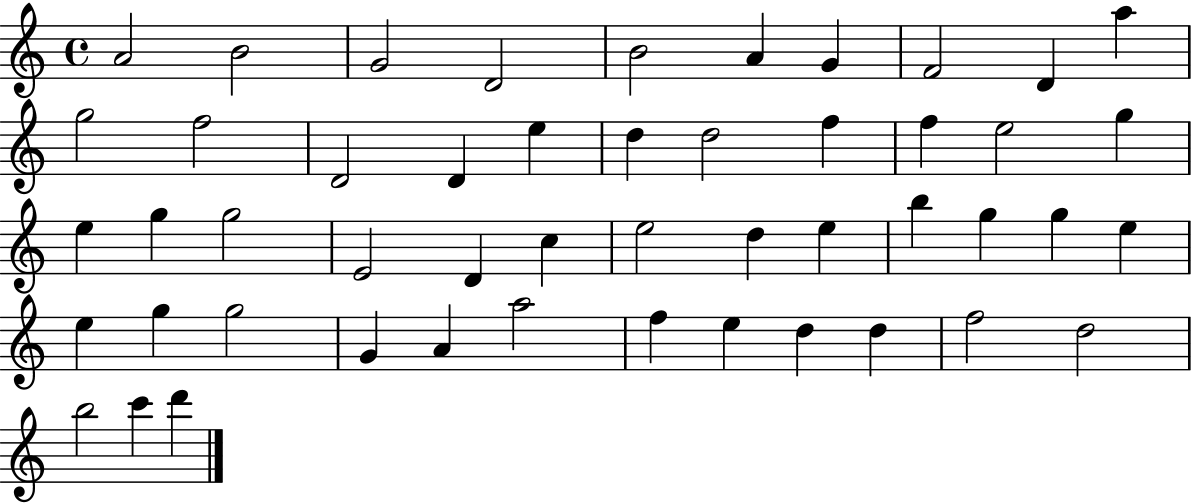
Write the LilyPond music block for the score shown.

{
  \clef treble
  \time 4/4
  \defaultTimeSignature
  \key c \major
  a'2 b'2 | g'2 d'2 | b'2 a'4 g'4 | f'2 d'4 a''4 | \break g''2 f''2 | d'2 d'4 e''4 | d''4 d''2 f''4 | f''4 e''2 g''4 | \break e''4 g''4 g''2 | e'2 d'4 c''4 | e''2 d''4 e''4 | b''4 g''4 g''4 e''4 | \break e''4 g''4 g''2 | g'4 a'4 a''2 | f''4 e''4 d''4 d''4 | f''2 d''2 | \break b''2 c'''4 d'''4 | \bar "|."
}